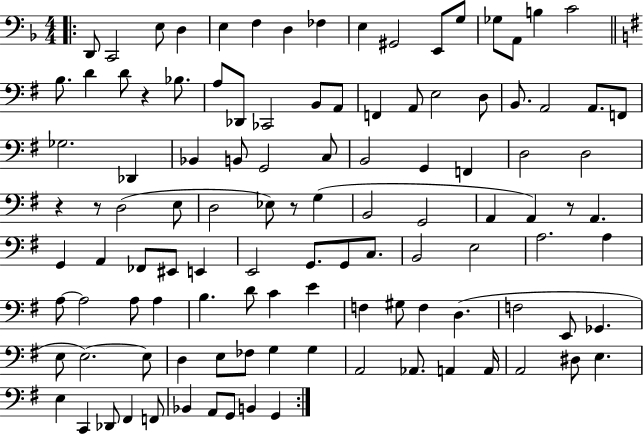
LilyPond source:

{
  \clef bass
  \numericTimeSignature
  \time 4/4
  \key f \major
  \repeat volta 2 { \bar ".|:" d,8 c,2 e8 d4 | e4 f4 d4 fes4 | e4 gis,2 e,8 g8 | ges8 a,8 b4 c'2 | \break \bar "||" \break \key e \minor b8. d'4 d'8 r4 bes8. | a8 des,8 ces,2 b,8 a,8 | f,4 a,8 e2 d8 | b,8. a,2 a,8. f,8 | \break ges2. des,4 | bes,4 b,8 g,2 c8 | b,2 g,4 f,4 | d2 d2 | \break r4 r8 d2( e8 | d2 ees8) r8 g4( | b,2 g,2 | a,4 a,4) r8 a,4. | \break g,4 a,4 fes,8 eis,8 e,4 | e,2 g,8. g,8 c8. | b,2 e2 | a2. a4 | \break a8~ a2 a8 a4 | b4. d'8 c'4 e'4 | f4 gis8 f4 d4.( | f2 e,8 ges,4. | \break e8 e2.~) e8 | d4 e8 fes8 g4 g4 | a,2 aes,8. a,4 a,16 | a,2 dis8 e4. | \break e4 c,4 des,8 fis,4 f,8 | bes,4 a,8 g,8 b,4 g,4 | }
}